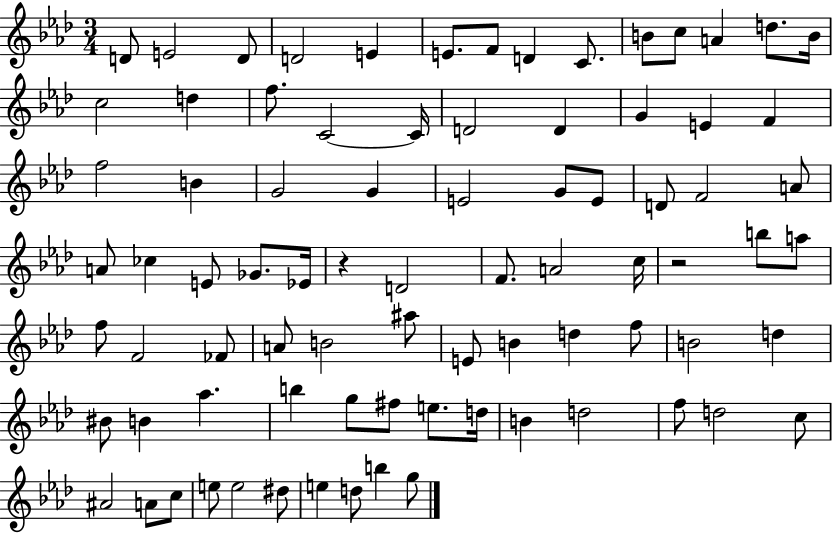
{
  \clef treble
  \numericTimeSignature
  \time 3/4
  \key aes \major
  d'8 e'2 d'8 | d'2 e'4 | e'8. f'8 d'4 c'8. | b'8 c''8 a'4 d''8. b'16 | \break c''2 d''4 | f''8. c'2~ c'16 | d'2 d'4 | g'4 e'4 f'4 | \break f''2 b'4 | g'2 g'4 | e'2 g'8 e'8 | d'8 f'2 a'8 | \break a'8 ces''4 e'8 ges'8. ees'16 | r4 d'2 | f'8. a'2 c''16 | r2 b''8 a''8 | \break f''8 f'2 fes'8 | a'8 b'2 ais''8 | e'8 b'4 d''4 f''8 | b'2 d''4 | \break bis'8 b'4 aes''4. | b''4 g''8 fis''8 e''8. d''16 | b'4 d''2 | f''8 d''2 c''8 | \break ais'2 a'8 c''8 | e''8 e''2 dis''8 | e''4 d''8 b''4 g''8 | \bar "|."
}